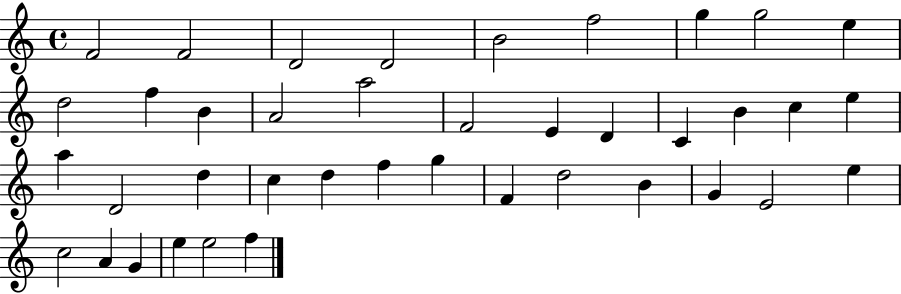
F4/h F4/h D4/h D4/h B4/h F5/h G5/q G5/h E5/q D5/h F5/q B4/q A4/h A5/h F4/h E4/q D4/q C4/q B4/q C5/q E5/q A5/q D4/h D5/q C5/q D5/q F5/q G5/q F4/q D5/h B4/q G4/q E4/h E5/q C5/h A4/q G4/q E5/q E5/h F5/q